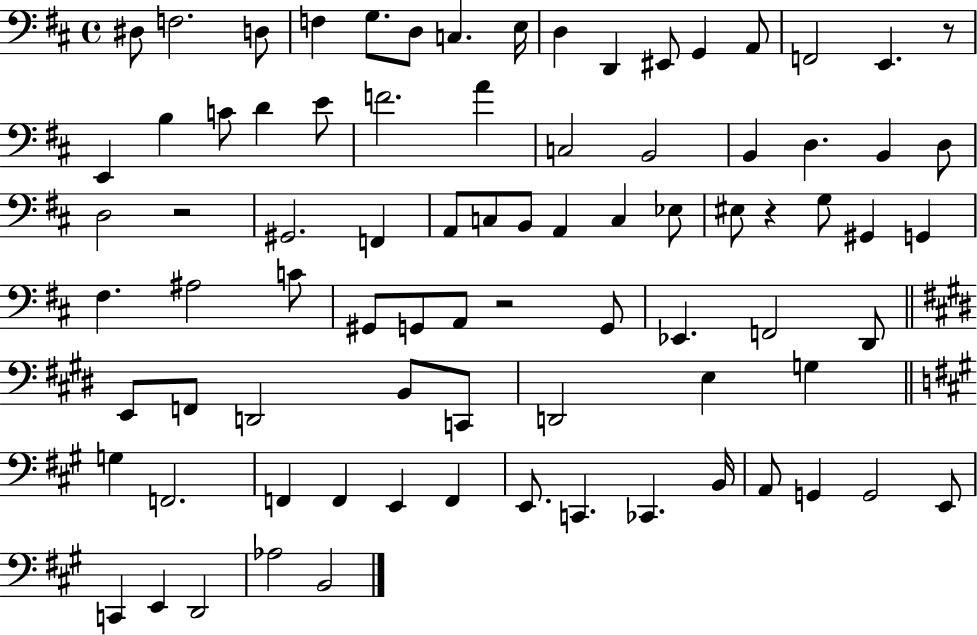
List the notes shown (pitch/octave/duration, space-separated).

D#3/e F3/h. D3/e F3/q G3/e. D3/e C3/q. E3/s D3/q D2/q E#2/e G2/q A2/e F2/h E2/q. R/e E2/q B3/q C4/e D4/q E4/e F4/h. A4/q C3/h B2/h B2/q D3/q. B2/q D3/e D3/h R/h G#2/h. F2/q A2/e C3/e B2/e A2/q C3/q Eb3/e E#3/e R/q G3/e G#2/q G2/q F#3/q. A#3/h C4/e G#2/e G2/e A2/e R/h G2/e Eb2/q. F2/h D2/e E2/e F2/e D2/h B2/e C2/e D2/h E3/q G3/q G3/q F2/h. F2/q F2/q E2/q F2/q E2/e. C2/q. Cb2/q. B2/s A2/e G2/q G2/h E2/e C2/q E2/q D2/h Ab3/h B2/h